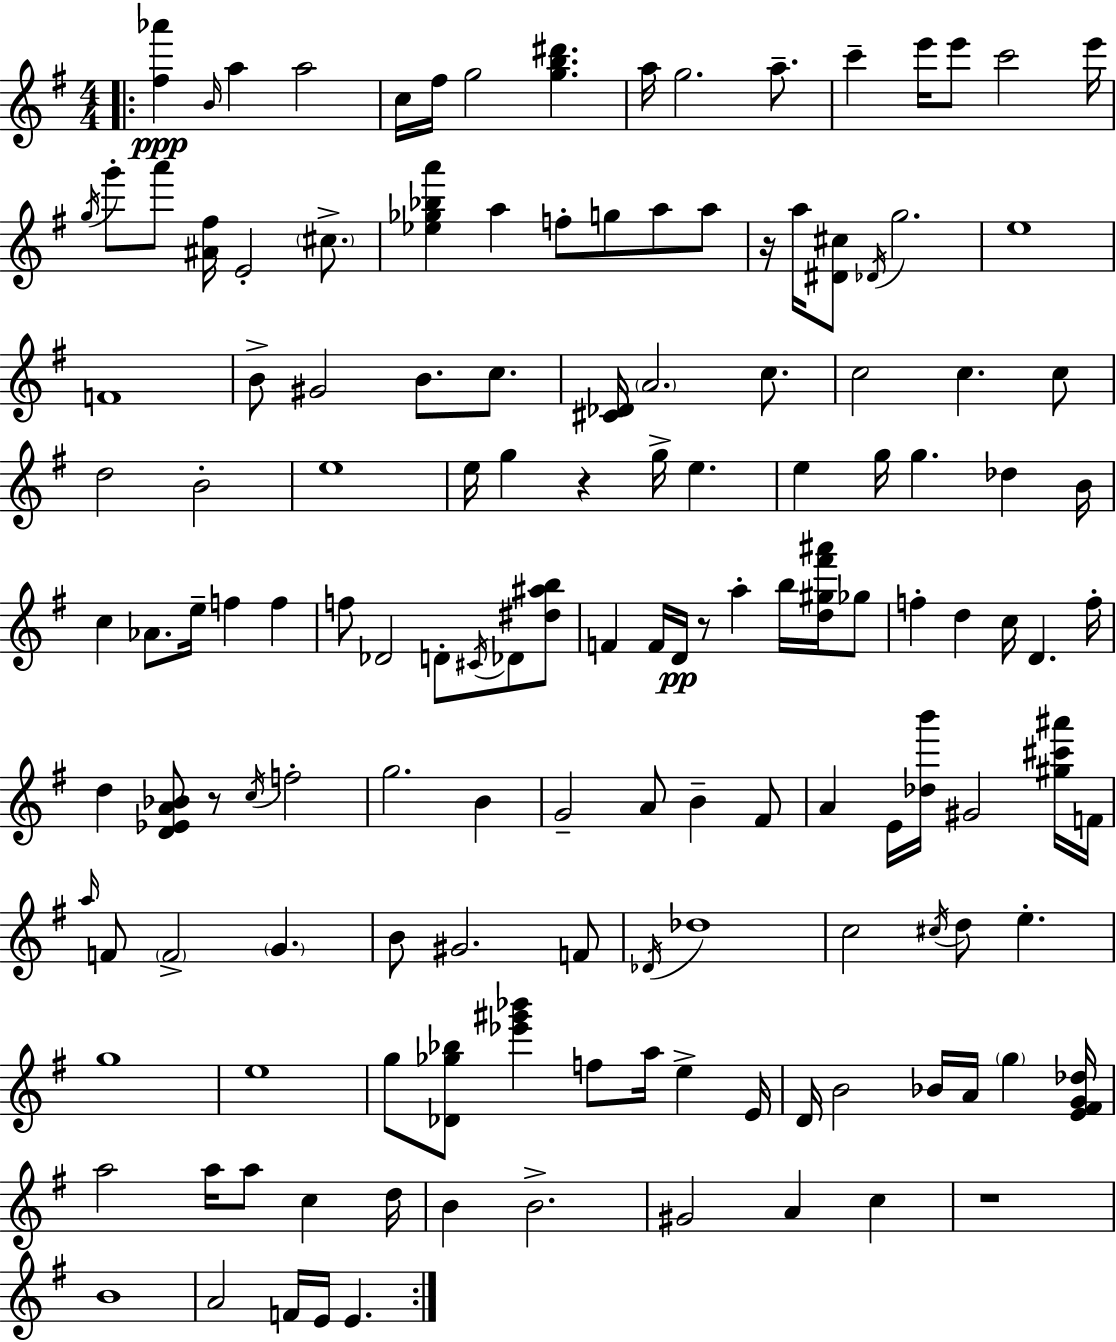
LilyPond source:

{
  \clef treble
  \numericTimeSignature
  \time 4/4
  \key e \minor
  \repeat volta 2 { \bar ".|:" <fis'' aes'''>4\ppp \grace { b'16 } a''4 a''2 | c''16 fis''16 g''2 <g'' b'' dis'''>4. | a''16 g''2. a''8.-- | c'''4-- e'''16 e'''8 c'''2 e'''16 | \break \acciaccatura { g''16 } g'''8-. a'''8 <ais' fis''>16 e'2-. \parenthesize cis''8.-> | <ees'' ges'' bes'' a'''>4 a''4 f''8-. g''8 a''8 a''8 | r16 a''16 <dis' cis''>8 \acciaccatura { des'16 } g''2. | e''1 | \break f'1 | b'8-> gis'2 b'8. c''8. | <cis' des'>16 \parenthesize a'2. c''8. | c''2 c''4. c''8 | \break d''2 b'2-. | e''1 | e''16 g''4 r4 g''16-> e''4. | e''4 g''16 g''4. des''4 b'16 | \break c''4 aes'8. e''16-- f''4 f''4 | f''8 des'2 d'8-. \acciaccatura { cis'16 } des'8 <dis'' ais'' b''>8 | f'4 f'16 d'16\pp r8 a''4-. b''16 <d'' gis'' fis''' ais'''>16 ges''8 | f''4-. d''4 c''16 d'4. f''16-. | \break d''4 <d' ees' a' bes'>8 r8 \acciaccatura { c''16 } f''2-. | g''2. b'4 | g'2-- a'8 b'4-- fis'8 | a'4 e'16 <des'' b'''>16 gis'2 <gis'' cis''' ais'''>16 f'16 | \break \grace { a''16 } f'8 \parenthesize f'2-> \parenthesize g'4. | b'8 gis'2. f'8 | \acciaccatura { des'16 } des''1 | c''2 \acciaccatura { cis''16 } d''8 e''4.-. | \break g''1 | e''1 | g''8 <des' ges'' bes''>8 <ees''' gis''' bes'''>4 f''8 a''16 e''4-> e'16 | d'16 b'2 bes'16 a'16 \parenthesize g''4 <e' fis' g' des''>16 | \break a''2 a''16 a''8 c''4 d''16 | b'4 b'2.-> | gis'2 a'4 c''4 | r1 | \break b'1 | a'2 f'16 e'16 e'4. | }
}